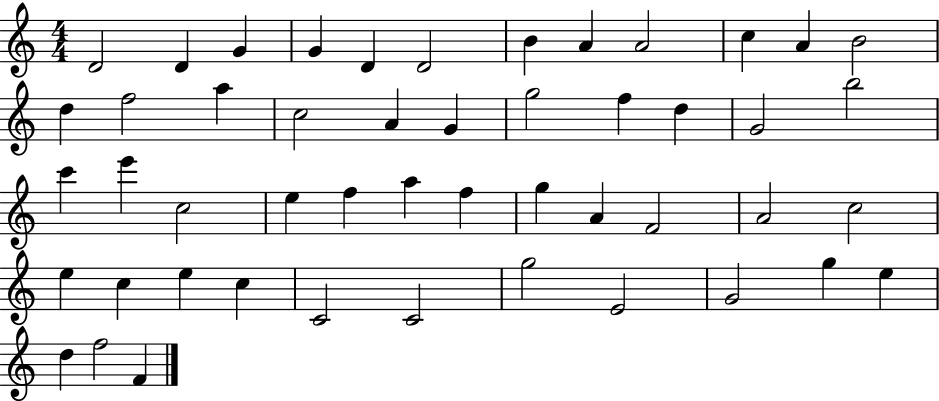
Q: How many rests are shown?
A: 0